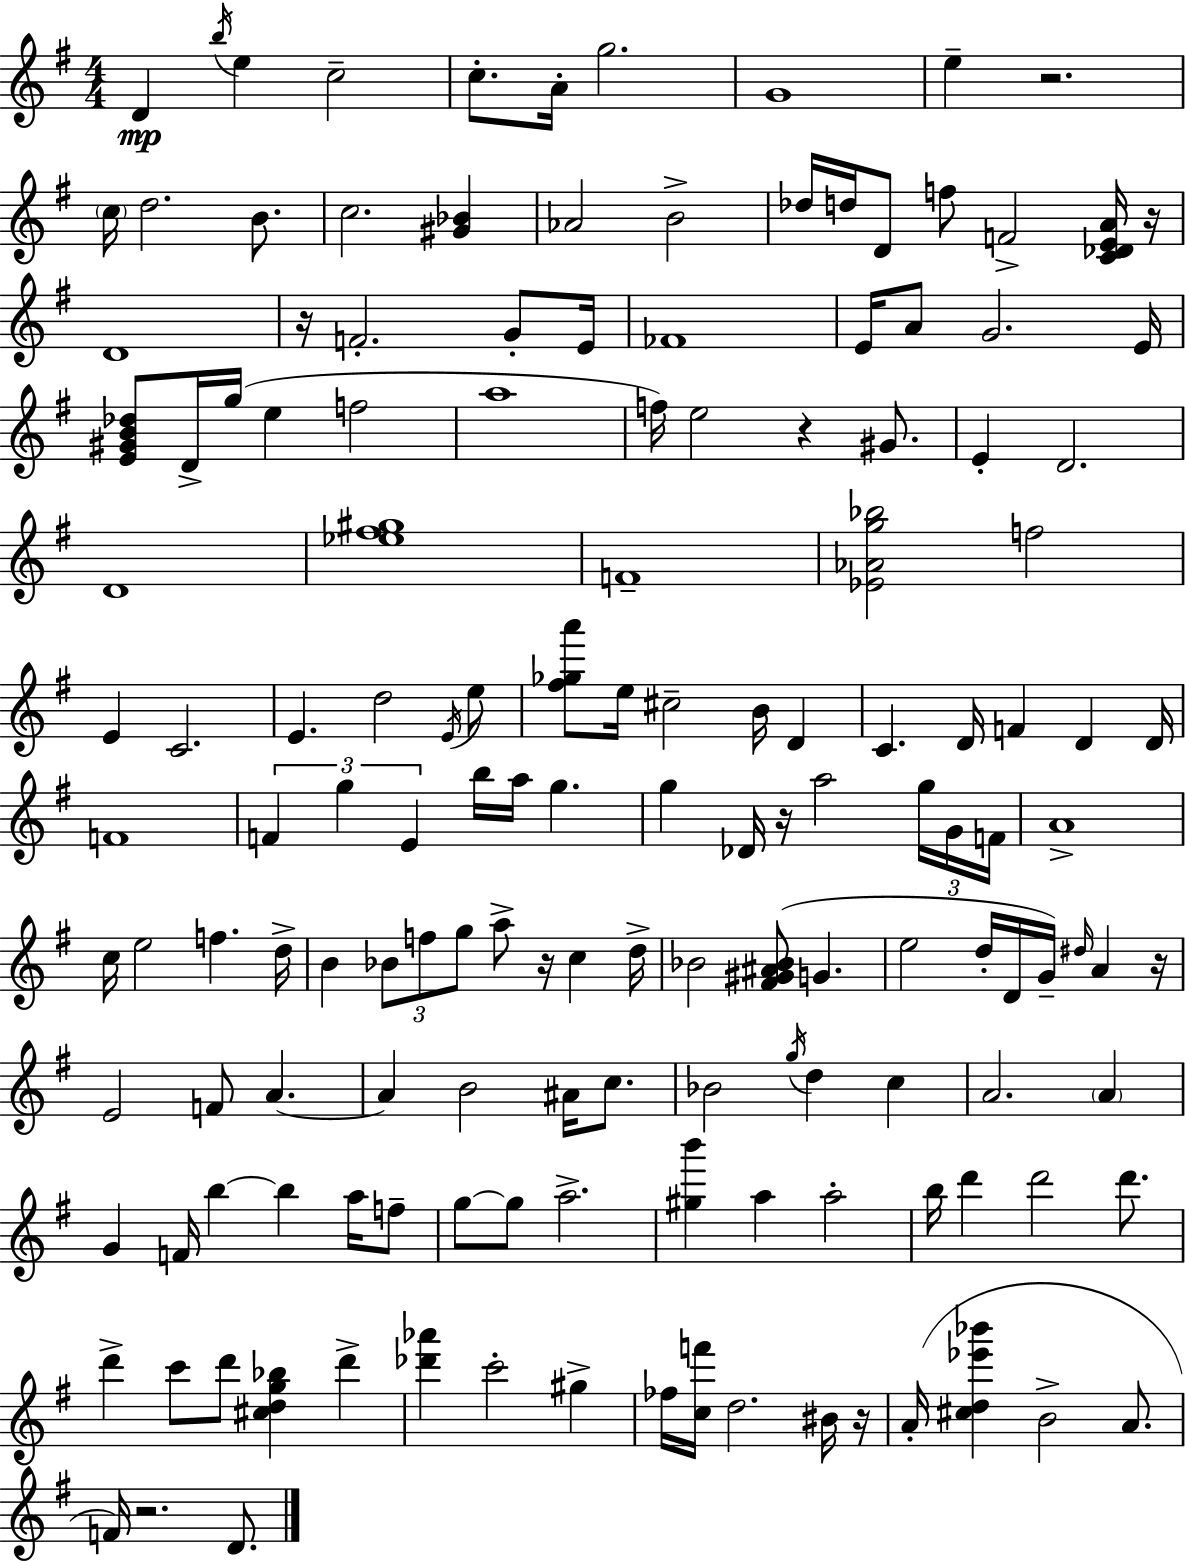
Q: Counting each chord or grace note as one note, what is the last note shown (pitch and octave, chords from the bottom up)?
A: D4